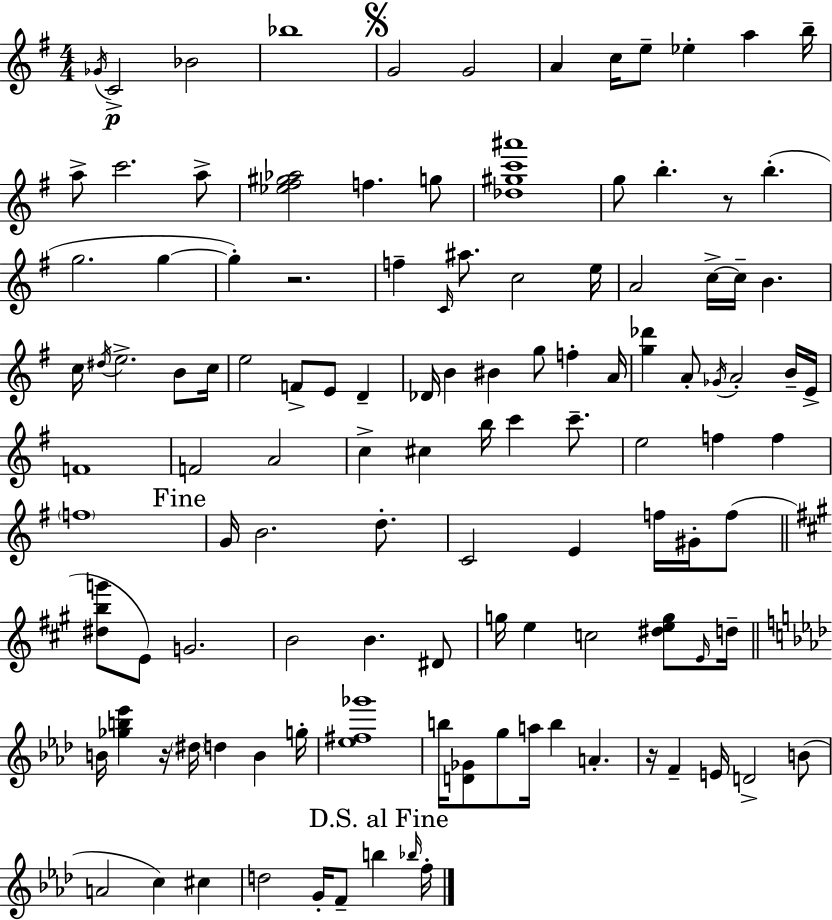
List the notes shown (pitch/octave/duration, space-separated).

{Gb4/s} C4/h Bb4/h Bb5/w G4/h G4/h A4/q C5/s E5/e Eb5/q A5/q B5/s A5/e C6/h. A5/e [Eb5,F#5,G#5,Ab5]/h F5/q. G5/e [Db5,G#5,C6,A#6]/w G5/e B5/q. R/e B5/q. G5/h. G5/q G5/q R/h. F5/q {C4/s} A#5/e. C5/h E5/s A4/h C5/s C5/s B4/q. C5/s {D#5/s} E5/h. B4/e C5/s E5/h F4/e E4/e D4/q Db4/s B4/q B#4/q G5/e F5/q A4/s [G5,Db6]/q A4/e {Gb4/s} A4/h B4/s E4/s F4/w F4/h A4/h C5/q C#5/q B5/s C6/q C6/e. E5/h F5/q F5/q F5/w G4/s B4/h. D5/e. C4/h E4/q F5/s G#4/s F5/e [D#5,B5,G6]/e E4/e G4/h. B4/h B4/q. D#4/e G5/s E5/q C5/h [D#5,E5,G5]/e {E4/s} D5/s B4/s [Gb5,B5,Eb6]/q R/s D#5/s D5/q B4/q G5/s [Eb5,F#5,Gb6]/w B5/s [D4,Gb4]/e G5/e A5/s B5/q A4/q. R/s F4/q E4/s D4/h B4/e A4/h C5/q C#5/q D5/h G4/s F4/e B5/q {Bb5/s} F5/s